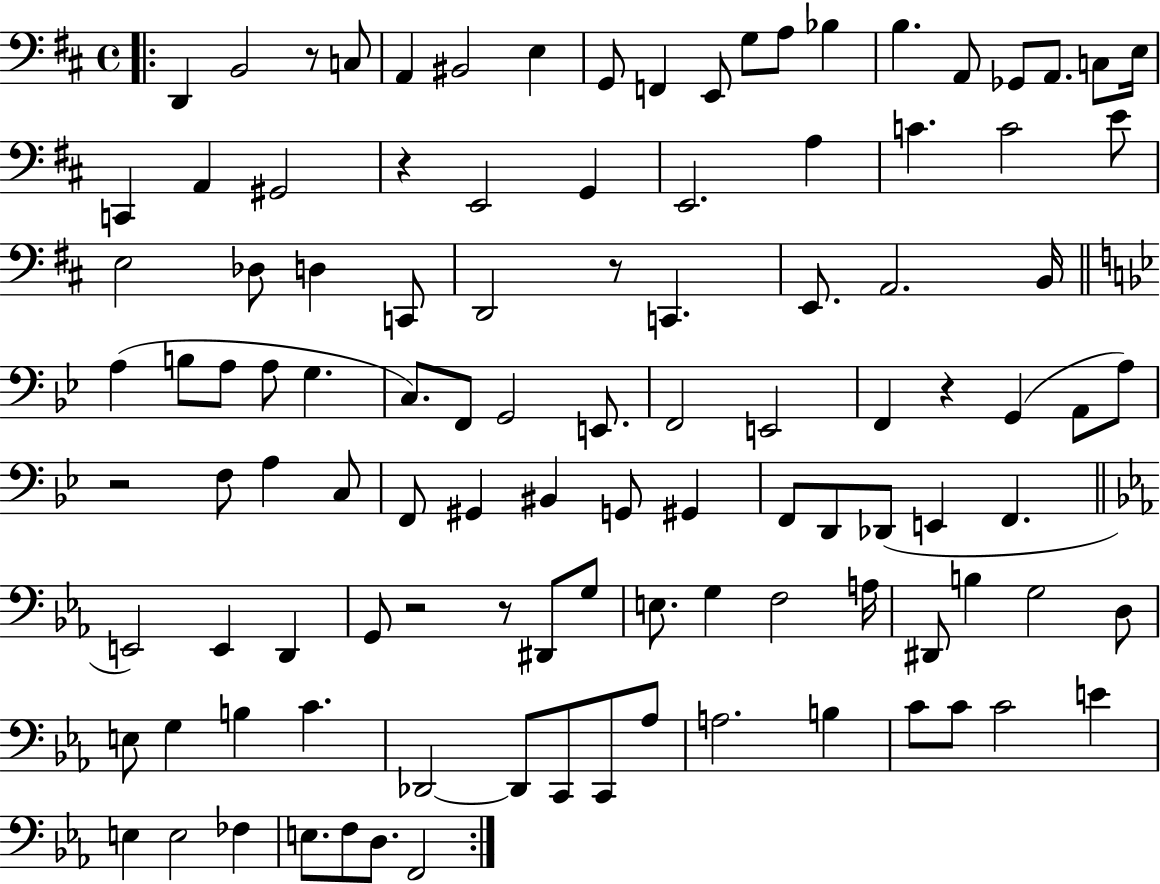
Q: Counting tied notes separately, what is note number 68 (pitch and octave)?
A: D2